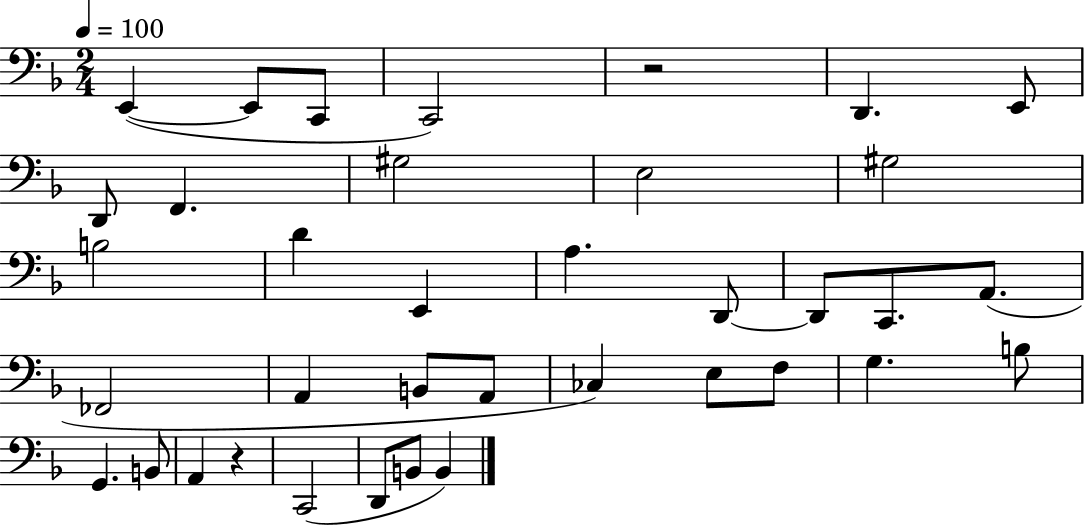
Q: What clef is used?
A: bass